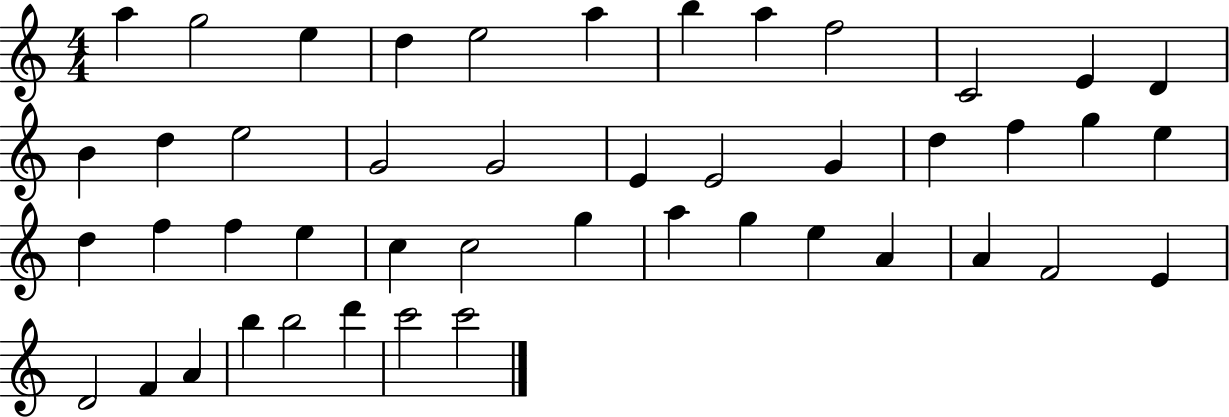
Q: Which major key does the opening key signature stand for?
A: C major